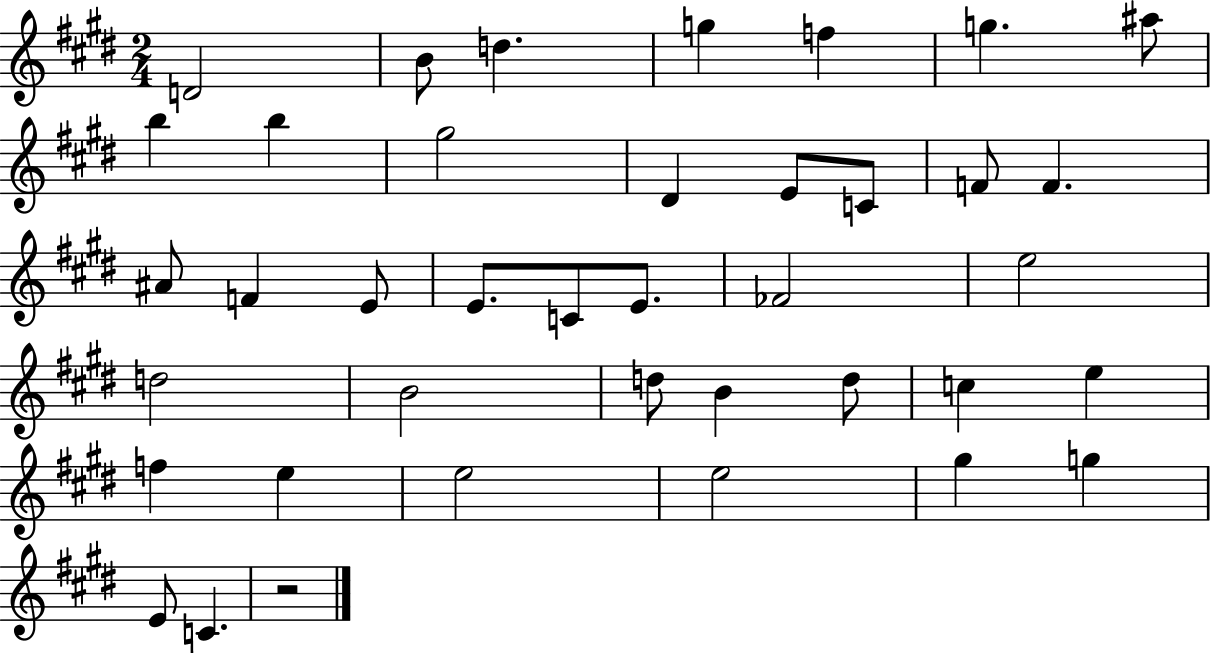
D4/h B4/e D5/q. G5/q F5/q G5/q. A#5/e B5/q B5/q G#5/h D#4/q E4/e C4/e F4/e F4/q. A#4/e F4/q E4/e E4/e. C4/e E4/e. Fb4/h E5/h D5/h B4/h D5/e B4/q D5/e C5/q E5/q F5/q E5/q E5/h E5/h G#5/q G5/q E4/e C4/q. R/h